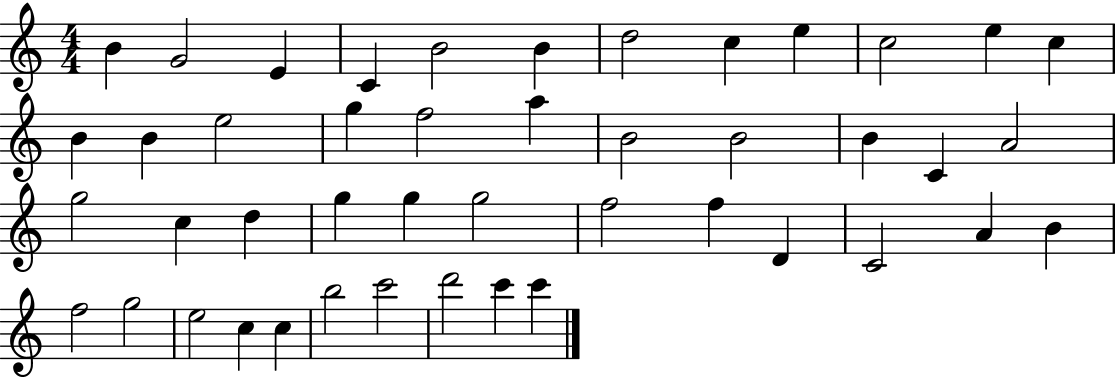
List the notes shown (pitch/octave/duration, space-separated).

B4/q G4/h E4/q C4/q B4/h B4/q D5/h C5/q E5/q C5/h E5/q C5/q B4/q B4/q E5/h G5/q F5/h A5/q B4/h B4/h B4/q C4/q A4/h G5/h C5/q D5/q G5/q G5/q G5/h F5/h F5/q D4/q C4/h A4/q B4/q F5/h G5/h E5/h C5/q C5/q B5/h C6/h D6/h C6/q C6/q